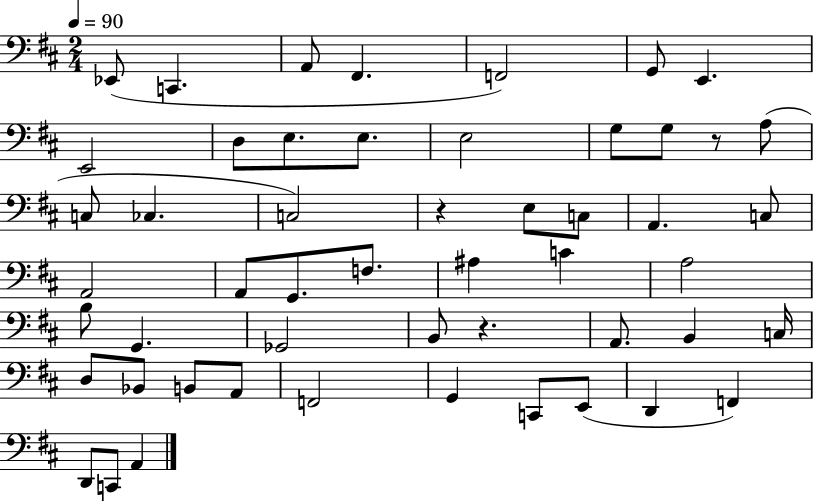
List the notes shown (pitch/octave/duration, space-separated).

Eb2/e C2/q. A2/e F#2/q. F2/h G2/e E2/q. E2/h D3/e E3/e. E3/e. E3/h G3/e G3/e R/e A3/e C3/e Cb3/q. C3/h R/q E3/e C3/e A2/q. C3/e A2/h A2/e G2/e. F3/e. A#3/q C4/q A3/h B3/e G2/q. Gb2/h B2/e R/q. A2/e. B2/q C3/s D3/e Bb2/e B2/e A2/e F2/h G2/q C2/e E2/e D2/q F2/q D2/e C2/e A2/q